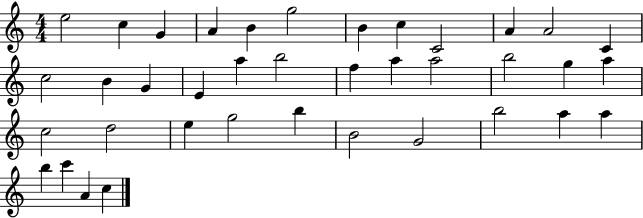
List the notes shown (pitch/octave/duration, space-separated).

E5/h C5/q G4/q A4/q B4/q G5/h B4/q C5/q C4/h A4/q A4/h C4/q C5/h B4/q G4/q E4/q A5/q B5/h F5/q A5/q A5/h B5/h G5/q A5/q C5/h D5/h E5/q G5/h B5/q B4/h G4/h B5/h A5/q A5/q B5/q C6/q A4/q C5/q